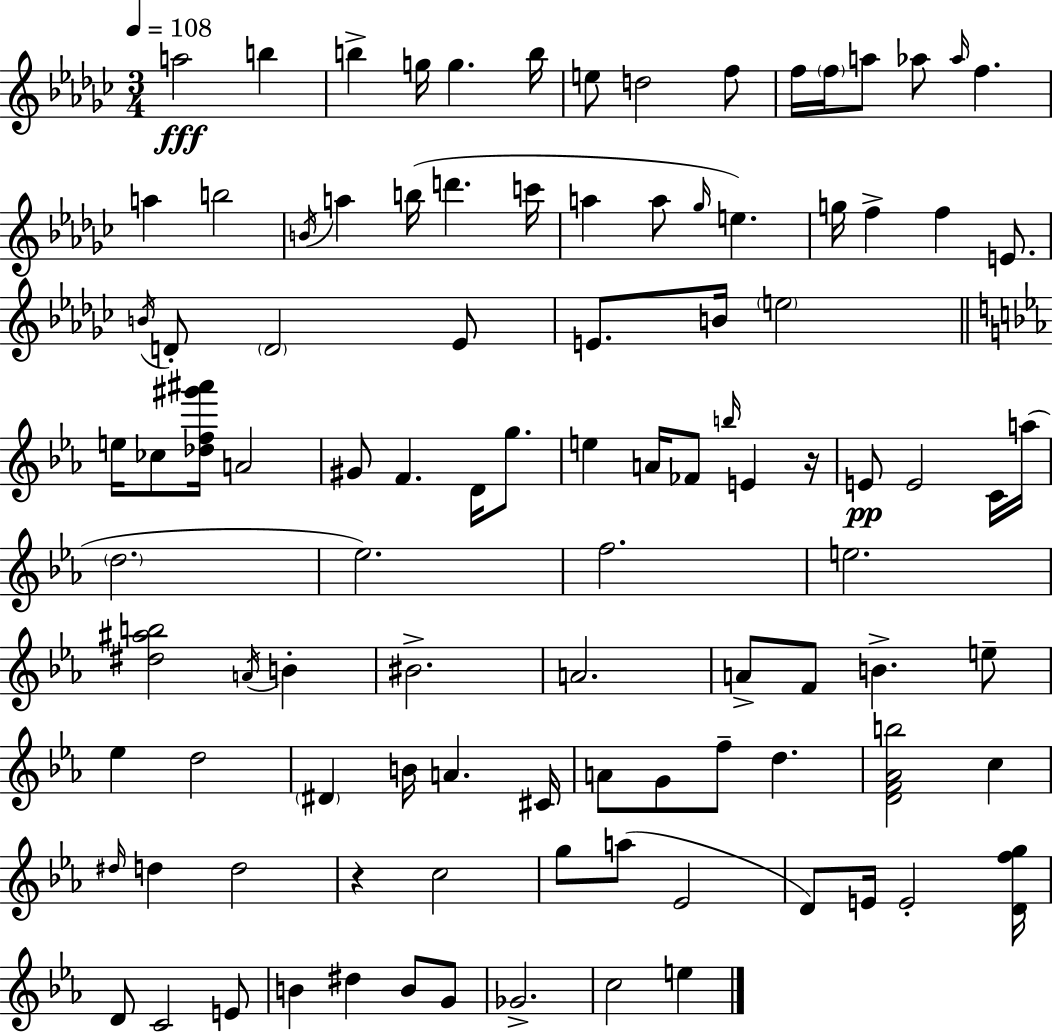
X:1
T:
M:3/4
L:1/8
Q:1/4=108
K:Ebm
!fff!=a4 =b2 | !accent!=b2 =g/2 =g3 =b/2 | =e =d4 f | f/2 f/2 =a _a {_a/2} f3 |
=a2 =b4 | {/=B/2} =a2 (=b/2 =d'3 =c'/2 | =a2 =a {g/2} =e3) | =g/2 !accent!f2 f2 =E3/2 |
{/=B/2} .=D =D4 E | =E3/2 =B/2 =e4 ||
K:Cm
=e/2 _c [_df^g'^a']/2 =A4 | ^G F3 D/2 =g3/2 | =e2 =A/2 _F {=b/2} =E2 z/2 | !pp!=E =E4 C/2 (=a/2 |
d6 | e6) | f6 | =e6 |
[^d^a=b]4 {/=A/2} .=B2 | !accent!^B6 | =A6 | !accent!=A F !accent!=B3 !tenuto!=e |
e2 d4 | ^D2 =B/2 =A3 ^C/2 | =A G !tenuto!f d3 | [DFA=b]4 c2 |
{^d/2} =d2 =d4 | z2 c4 | g (=a E4 | D) =E/2 .=E4 [Dfg]/2 |
D C4 =E | =B2 ^d2 =B G | !accent!_G6 | c4 =e2 |]